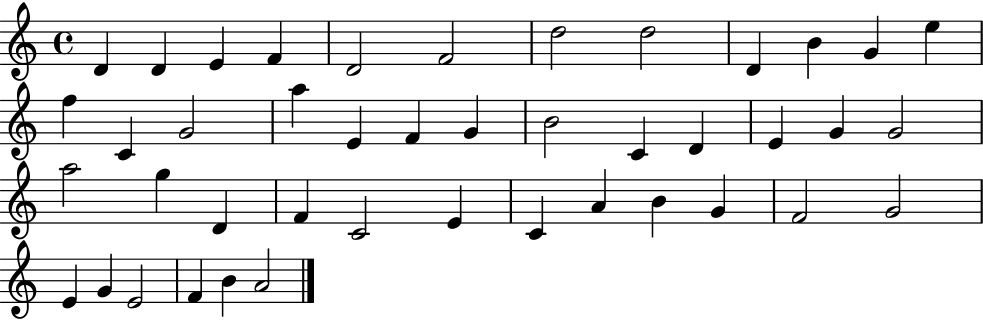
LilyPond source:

{
  \clef treble
  \time 4/4
  \defaultTimeSignature
  \key c \major
  d'4 d'4 e'4 f'4 | d'2 f'2 | d''2 d''2 | d'4 b'4 g'4 e''4 | \break f''4 c'4 g'2 | a''4 e'4 f'4 g'4 | b'2 c'4 d'4 | e'4 g'4 g'2 | \break a''2 g''4 d'4 | f'4 c'2 e'4 | c'4 a'4 b'4 g'4 | f'2 g'2 | \break e'4 g'4 e'2 | f'4 b'4 a'2 | \bar "|."
}